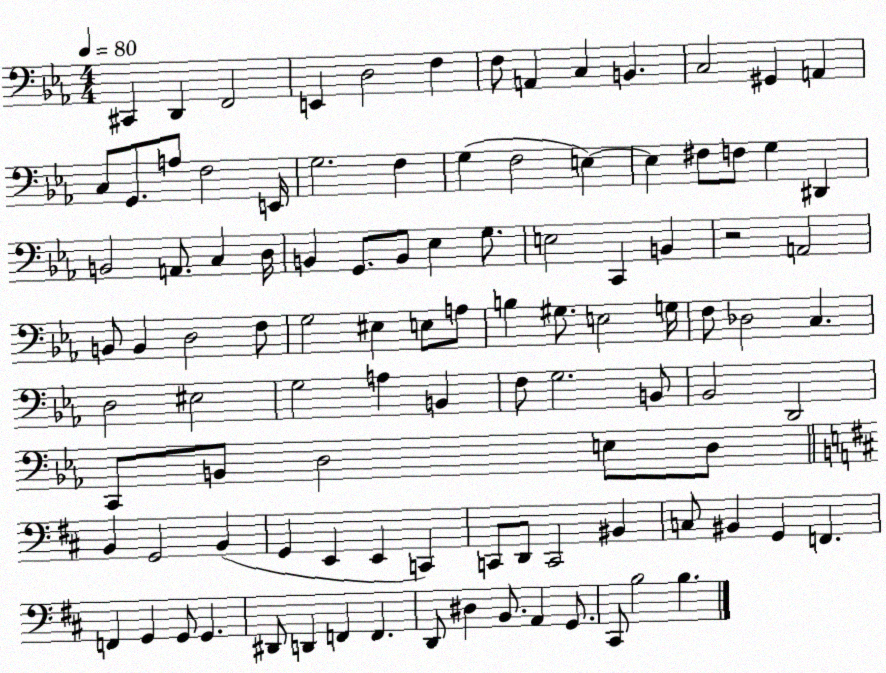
X:1
T:
M:4/4
L:1/8
Q:1/4=80
K:Eb clef=bass
^C,,2 D,,2 F,,4 | =E,,2 D,4 F,2 | F, =A,,2 C,2 =B,,3 | C,4 ^G,,2 =A,,2 |
C, G,,3/2 =A, F,4 =E,,/2 | G,6 F,2 | (G,2 F,4 =E,2-) | =E,2 ^F, =F, G,2 ^D,,2 |
=B,,4 =A,,3/2 C,2 D,/2 | =B,,2 G,,3/2 =B,, E,2 G,3/2 | =E,4 C,,2 =B,,2 | z4 =A,,4 |
=B,, =B,,2 D,4 F, | G,4 ^E,2 =E, =A, | =B,2 ^G,3/2 =E,4 =G,/2 | F, _D,4 C,3 |
D,4 ^E,4 | G,4 =A,2 =B,,2 | F, G,6 =B,, | B,,4 D,,4 |
C,, =B,, D,4 =E, D, ||
K:D clef=bass
B,,2 G,,4 (B,,2 | G,,2 E,,2 E,,2 =C,,2) | =C,, D,, =C,,4 ^B,,2 | =C, ^B,,2 G,,2 =F,,3 |
=F,,2 G,,2 G,, G,,3 | ^D,, =D,,2 =F,,2 =F,,3 | D,, ^D,2 B,,3/2 A,,2 G,,3/2 | C,, B,4 B,3 |]